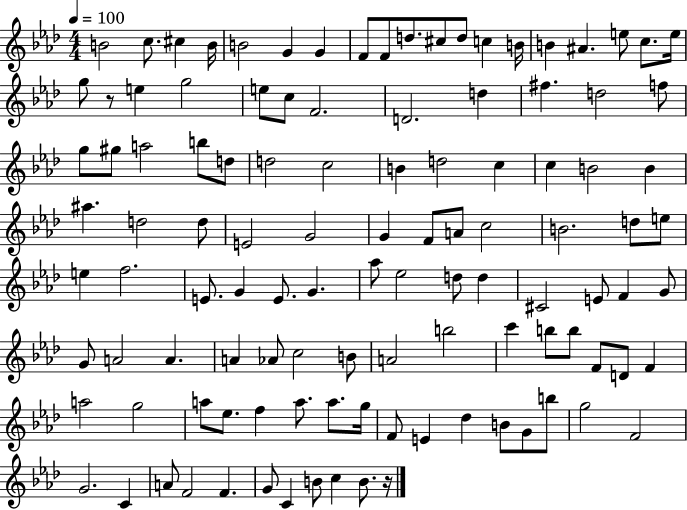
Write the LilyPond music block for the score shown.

{
  \clef treble
  \numericTimeSignature
  \time 4/4
  \key aes \major
  \tempo 4 = 100
  b'2 c''8. cis''4 b'16 | b'2 g'4 g'4 | f'8 f'8 d''8. cis''8 d''8 c''4 b'16 | b'4 ais'4. e''8 c''8. e''16 | \break g''8 r8 e''4 g''2 | e''8 c''8 f'2. | d'2. d''4 | fis''4. d''2 f''8 | \break g''8 gis''8 a''2 b''8 d''8 | d''2 c''2 | b'4 d''2 c''4 | c''4 b'2 b'4 | \break ais''4. d''2 d''8 | e'2 g'2 | g'4 f'8 a'8 c''2 | b'2. d''8 e''8 | \break e''4 f''2. | e'8. g'4 e'8. g'4. | aes''8 ees''2 d''8 d''4 | cis'2 e'8 f'4 g'8 | \break g'8 a'2 a'4. | a'4 aes'8 c''2 b'8 | a'2 b''2 | c'''4 b''8 b''8 f'8 d'8 f'4 | \break a''2 g''2 | a''8 ees''8. f''4 a''8. a''8. g''16 | f'8 e'4 des''4 b'8 g'8 b''8 | g''2 f'2 | \break g'2. c'4 | a'8 f'2 f'4. | g'8 c'4 b'8 c''4 b'8. r16 | \bar "|."
}